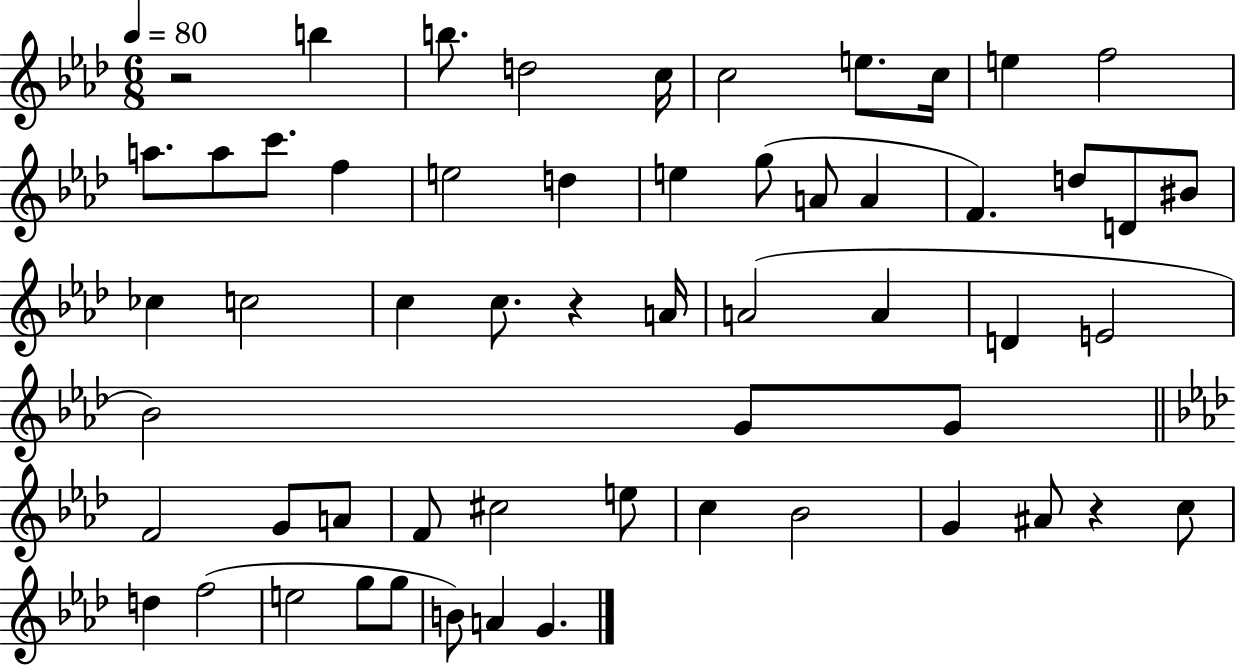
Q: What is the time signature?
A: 6/8